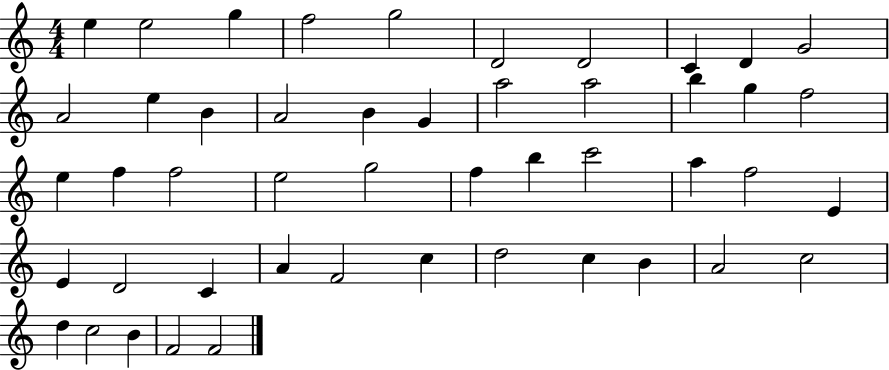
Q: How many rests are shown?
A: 0